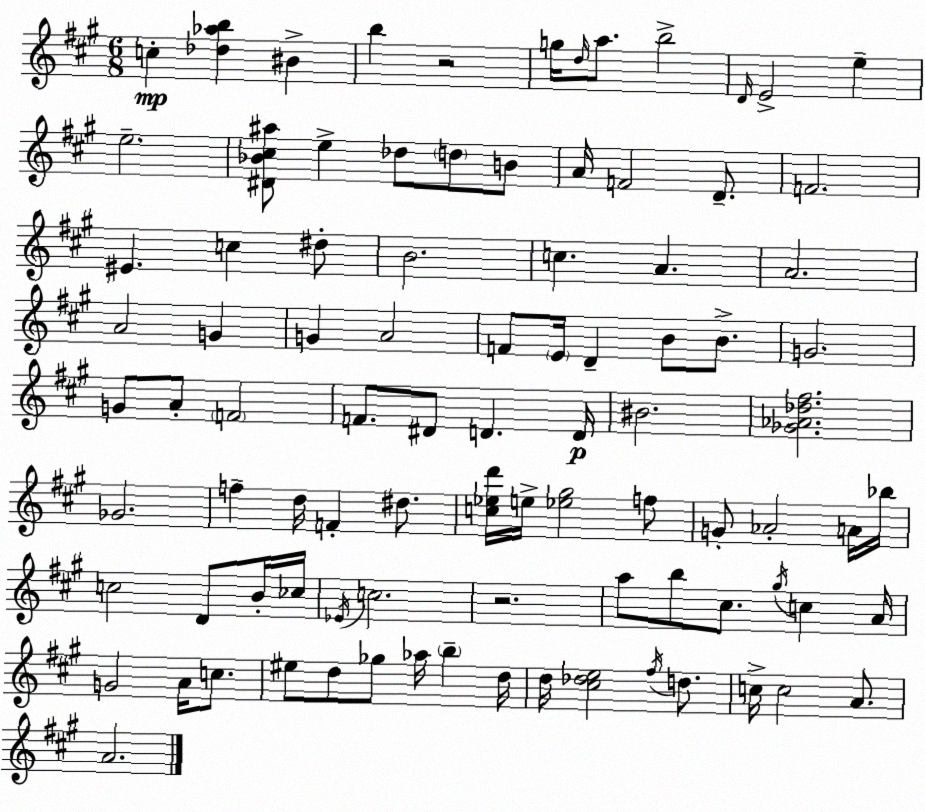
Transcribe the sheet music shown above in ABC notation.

X:1
T:
M:6/8
L:1/8
K:A
!mp!.=c2 [_d_ab]2 !accent!^B2 | b2 z4 | =g/2 {d/2} a3/2 !accent!b4 | {D/2} !accent!E4 !tenuto!e2 |
!tenuto!e6 | [^D_Bc^a] !accent!e2 _d =d =B | A/2 =F4 !tenuto!D3/2 | =F6 |
^E3 =c2 .^d | B6 | =c3 A3 | A6 |
A4 =G2 | =G2 A4 | =F E/2 !tenuto!D2 B !accent!B3/2 | =G6 |
=G .A =F4 | =F3/2 ^D =D3 !p!=D/2 | ^B6 | [_G_A_df]6 |
_G6 | !tenuto!=f2 d/2 .=F2 ^d3/2 | [=c_ed']/2 !accent!=e/2 [_eg]4 =f | .=G ._A4 =A/2 _b/2 |
=c4 D .B/2 _c/2 | {/_E/2} =c6 | z6 | a b c3/2 {/g/2} =c2 A/2 |
=G4 A/2 =c3/2 | ^e d _g _a/2 !tenuto!b2 d/2 | d/2 [c_de]4 {/f/2} =d3/2 | !accent!=c/2 =c4 A3/2 |
A6 |]